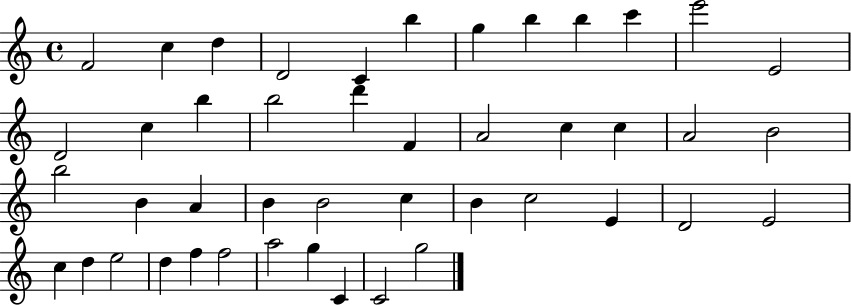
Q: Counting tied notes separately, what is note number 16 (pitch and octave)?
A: B5